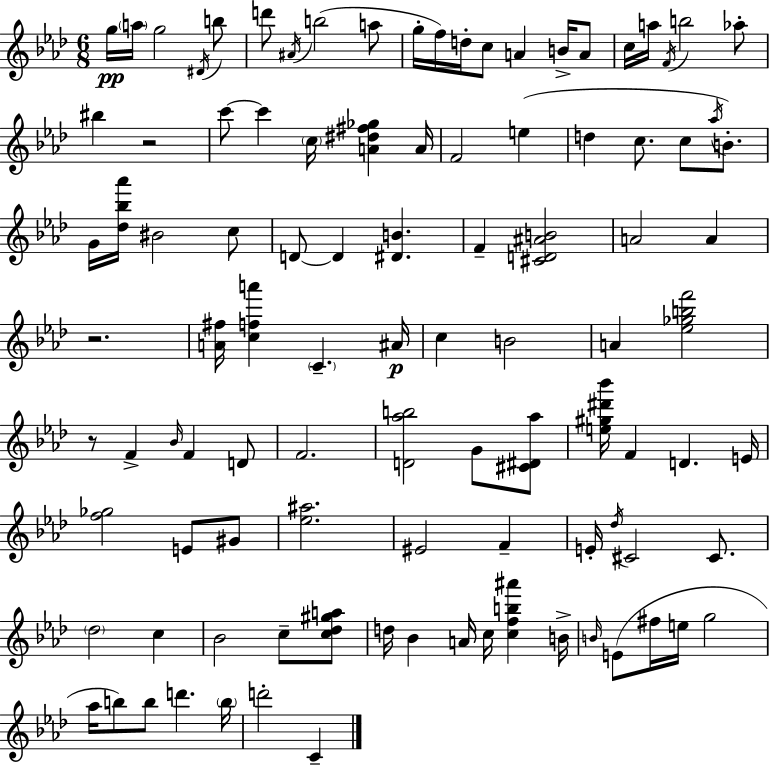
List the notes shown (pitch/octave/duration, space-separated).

G5/s A5/s G5/h {D#4/s} B5/e D6/e {A#4/s} B5/h A5/e G5/s F5/s D5/s C5/e A4/q B4/s A4/e C5/s A5/s {F4/s} B5/h Ab5/e B#5/q R/h C6/e C6/q C5/s [A4,D#5,F#5,Gb5]/q A4/s F4/h E5/q D5/q C5/e. C5/e {Ab5/s} B4/e. G4/s [Db5,Bb5,Ab6]/s B#4/h C5/e D4/e D4/q [D#4,B4]/q. F4/q [C#4,D4,A#4,B4]/h A4/h A4/q R/h. [A4,F#5]/s [C5,F5,A6]/q C4/q. A#4/s C5/q B4/h A4/q [Eb5,Gb5,B5,F6]/h R/e F4/q {Bb4/s} F4/q D4/e F4/h. [D4,Ab5,B5]/h G4/e [C#4,D#4,Ab5]/e [E5,G#5,D#6,Bb6]/s F4/q D4/q. E4/s [F5,Gb5]/h E4/e G#4/e [Eb5,A#5]/h. E#4/h F4/q E4/s {Db5/s} C#4/h C#4/e. Db5/h C5/q Bb4/h C5/e [C5,Db5,G#5,A5]/e D5/s Bb4/q A4/s C5/s [C5,F5,B5,A#6]/q B4/s {B4/s} E4/e F#5/s E5/s G5/h Ab5/s B5/e B5/e D6/q. B5/s D6/h C4/q